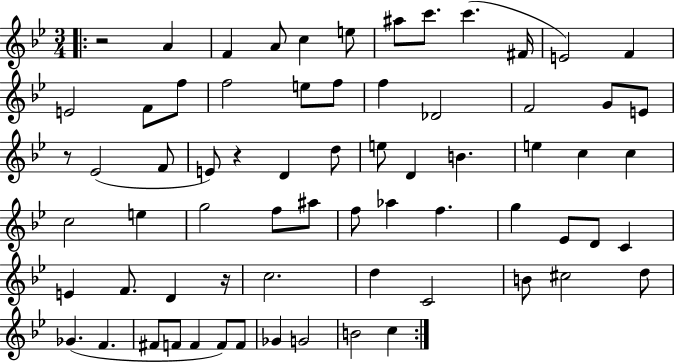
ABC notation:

X:1
T:
M:3/4
L:1/8
K:Bb
|: z4 A2 | F2 A c2 =e | ^a c'3/2 (c'3 ^F/2 | =E4) F2 |
=E4 F f | f4 =e f | f2 _D4 | F4 G =E |
z (E4 F | =E) z2 D2 d | =e D2 =B3 | =e2 c2 c2 |
c4 =e2 | g4 f ^a | f _a2 f3 | g2 E D C2 |
=E2 F3/2 D2 z/2 | c6 | d2 C4 | =B ^c4 d |
(_G3 F3 | ^F =F =F2 =F) =F | _G2 =G4 | =B4 c2 :|